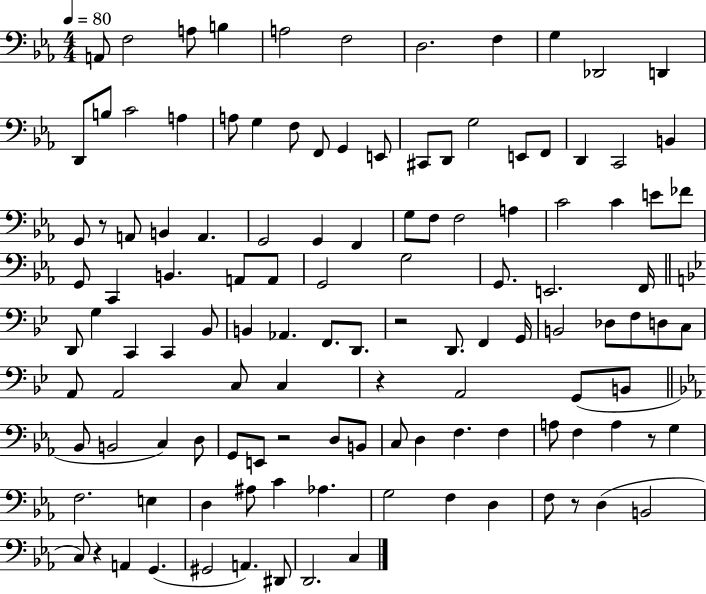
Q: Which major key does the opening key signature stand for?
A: Eb major